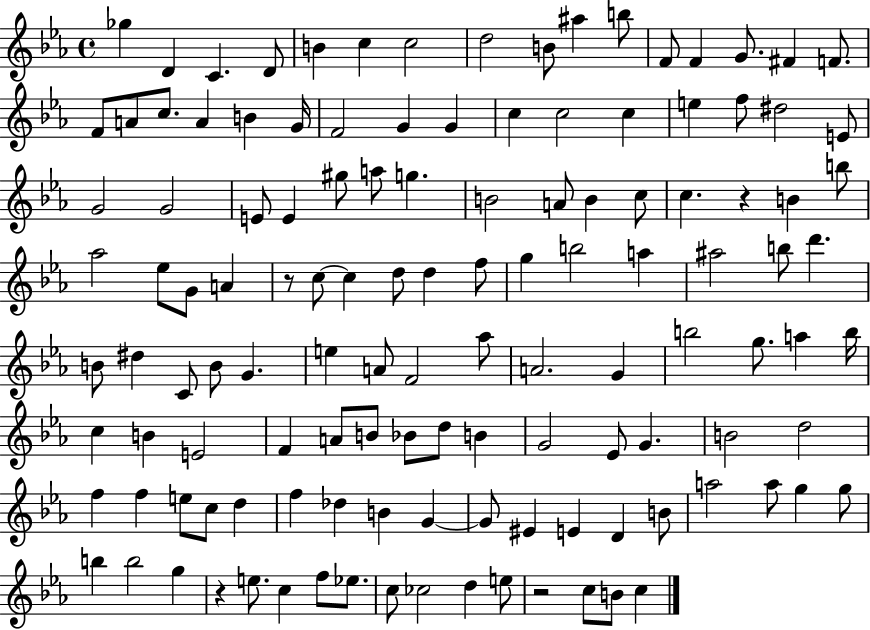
X:1
T:
M:C
L:1/8
K:Eb
_g2 D2 C3 D | =B2 c2 c4 | d4 =B ^a2 =b | F F2 G3/2 ^F2 =F3/2 |
F =A c3/2 =A2 =B2 G/2 | F4 G2 G2 | c2 c4 c2 | =e2 f ^d4 =E |
G4 G4 | =E =E2 ^g =a =g3 | =B4 =A =B2 c | c3 z2 =B2 =b |
a4 e G =A2 | z c- c2 d d2 f | g2 =b4 =a2 | ^a4 =b d'3 |
=B ^d2 C =B G3 | =e2 =A F4 _a | =A6 G2 | =b4 g3/2 =a2 =b/2 |
c2 =B2 =E4 | F2 =A =B _B d =B2 | G4 E G3 | =B4 d4 |
f2 f2 =e c d2 | f2 _d2 =B2 G2- | G ^E2 =E2 D2 =B | =a4 =a g2 g |
=b2 =b4 g2 | z2 =e3/2 c2 f _e3/2 | c _c4 d2 =e | z4 c =B c2 |]